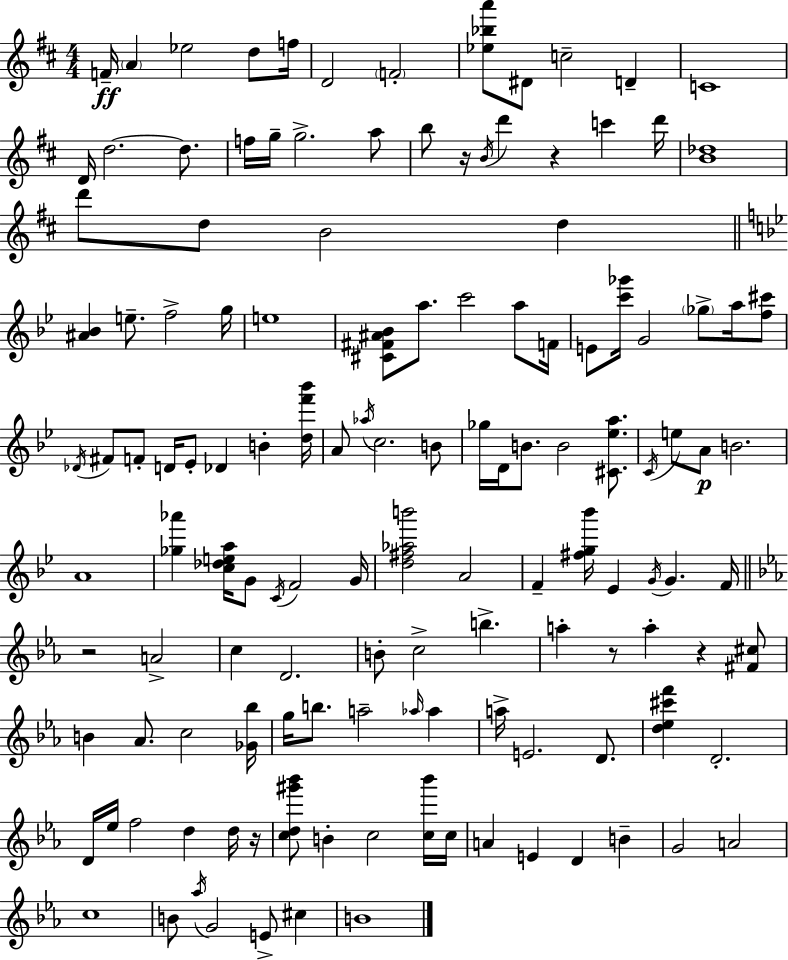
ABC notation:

X:1
T:
M:4/4
L:1/8
K:D
!ff!!tenuto!=F/2 A2 _e4 d =f/2 | D4 .=F4 | [_e_ba'] ^D !tenuto!=c4 !tenuto!=D2 | =C8 |
D/2 d6- d3/2 | =f/2 !tenuto!g/2 !accent!g6 a | b z/2 {/B/2} d'2 z2 =c'2 d'/2 | [B_d]8 |
d' d B4 d2 ||
K:Bb
[^AB]2 !tenuto!=e3/2 !accent!f4 g/2 | =e8 | [^C^F^AB] =a3/2 =c'4 =a =F/2 | =E [c'_g']/2 =G4 !accent!_g a/2 [f^c'] |
{/_D/2} ^F .=F =D/2 .E _D2 .=B2 [=d=f'_b']/2 | A {/_a/2} c6 =B | _g/2 D/2 =B3/2 =B4 [^Cea]3/2 | {/C/2} =e !p!A =B6 |
A8 | [_g_a']2 [c_d=e=a]/2 =G {/C/2} F4 =G/2 | [d^f_a=b']4 =A4 | !tenuto!F2 [^fgb']/2 E2 {/G/2} G3 =F/2 ||
K:Eb
z4 !accent!=A4 | c2 D6 | .=B !accent!c4 !accent!=b3 | .=a2 z .=a2 z2 [^F^c] |
=B2 A3/2 c4 [_G_b]/2 | g/2 =b3/2 !tenuto!=a4 {_a/2} _a2 | !accent!=a/2 =E6 D3/2 | [de^c'f']2 .D6 |
D/2 e/2 f4 d2 d/2 z/2 | [cd^g'b'] .=B2 c4 [c_b']/2 c/2 | =A2 =E2 D2 !tenuto!=B2 | G4 =A4 |
c8 | =B {/a/2} G4 !accent!=E ^c2 | =B8 |]